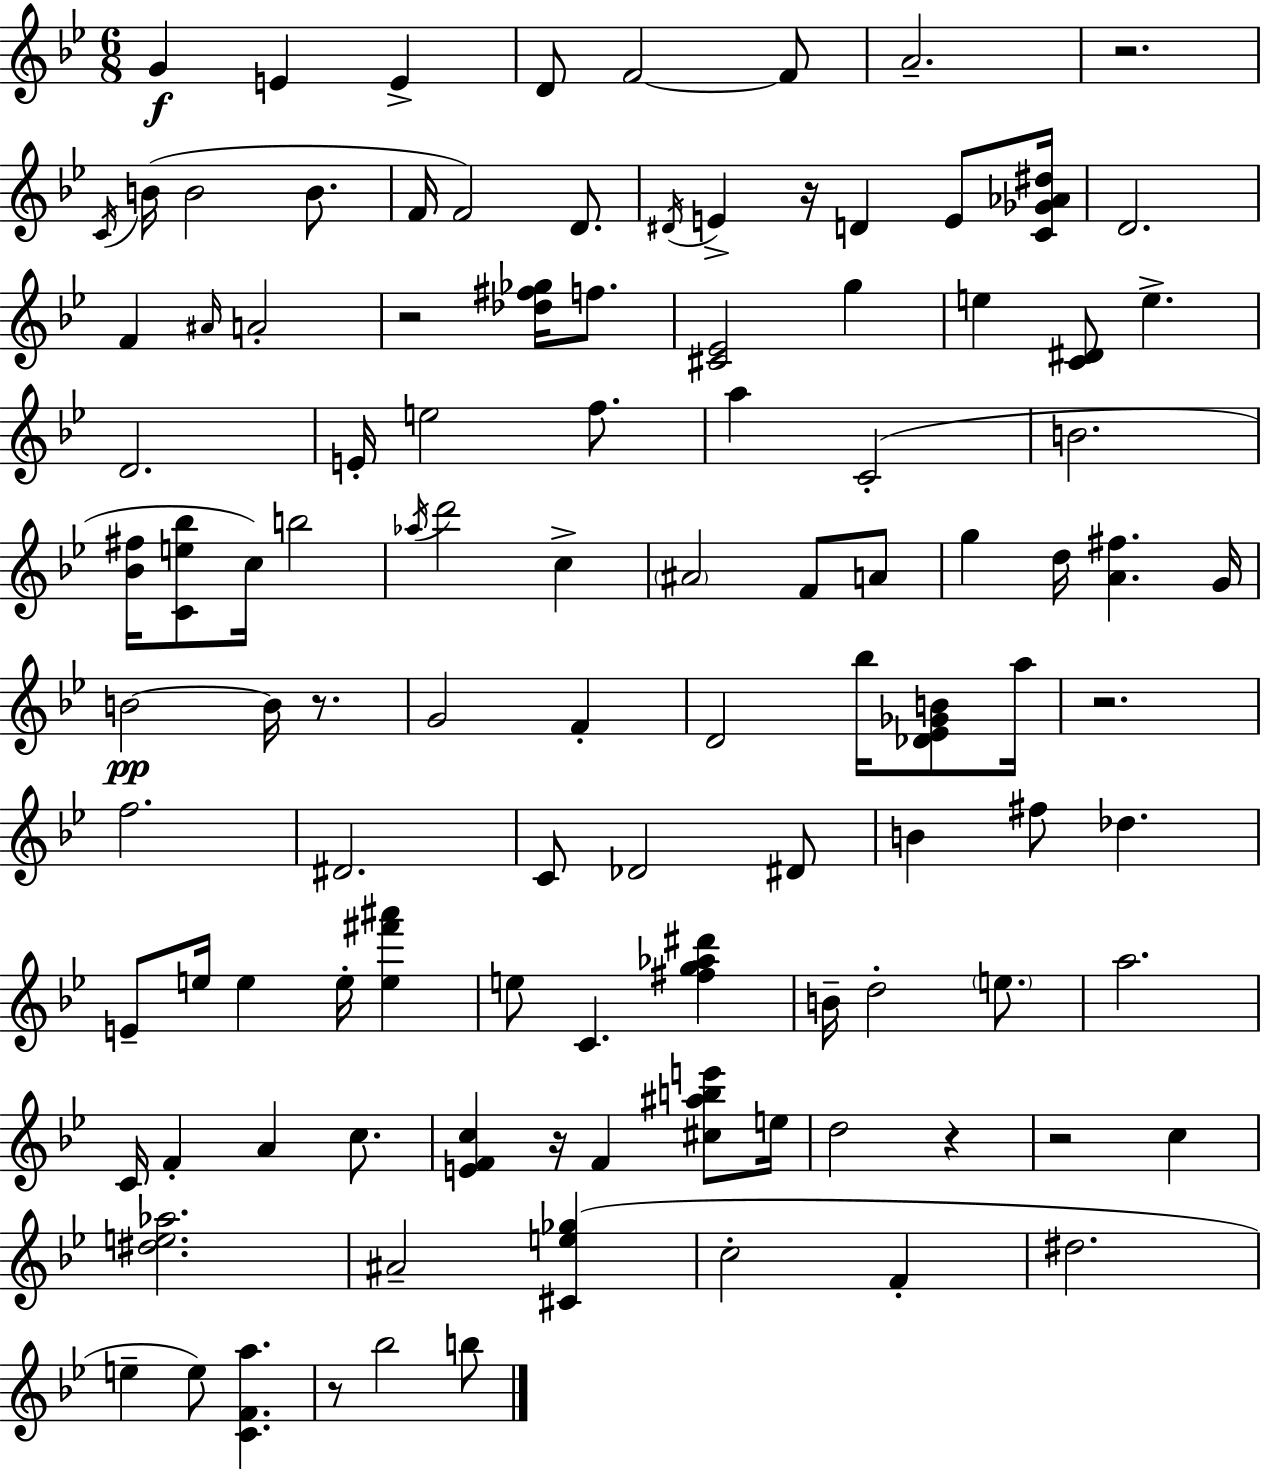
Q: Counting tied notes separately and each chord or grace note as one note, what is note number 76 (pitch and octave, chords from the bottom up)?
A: B4